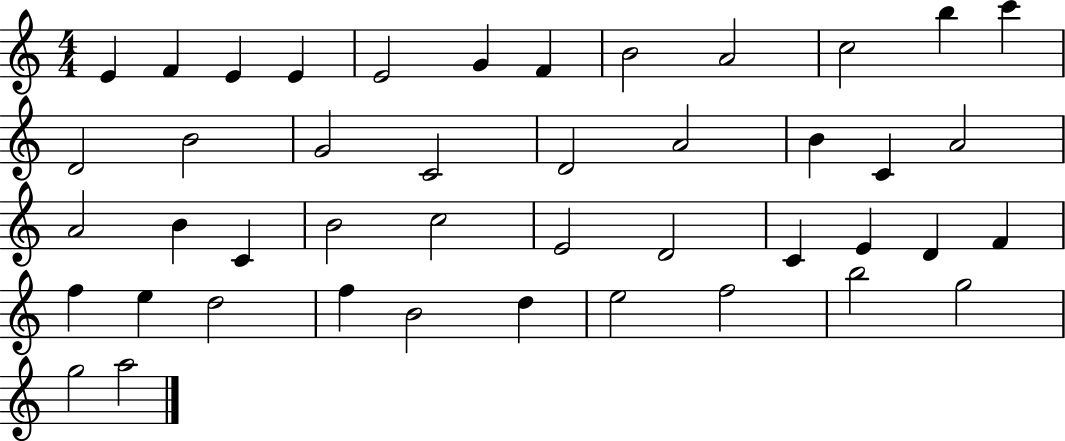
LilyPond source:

{
  \clef treble
  \numericTimeSignature
  \time 4/4
  \key c \major
  e'4 f'4 e'4 e'4 | e'2 g'4 f'4 | b'2 a'2 | c''2 b''4 c'''4 | \break d'2 b'2 | g'2 c'2 | d'2 a'2 | b'4 c'4 a'2 | \break a'2 b'4 c'4 | b'2 c''2 | e'2 d'2 | c'4 e'4 d'4 f'4 | \break f''4 e''4 d''2 | f''4 b'2 d''4 | e''2 f''2 | b''2 g''2 | \break g''2 a''2 | \bar "|."
}